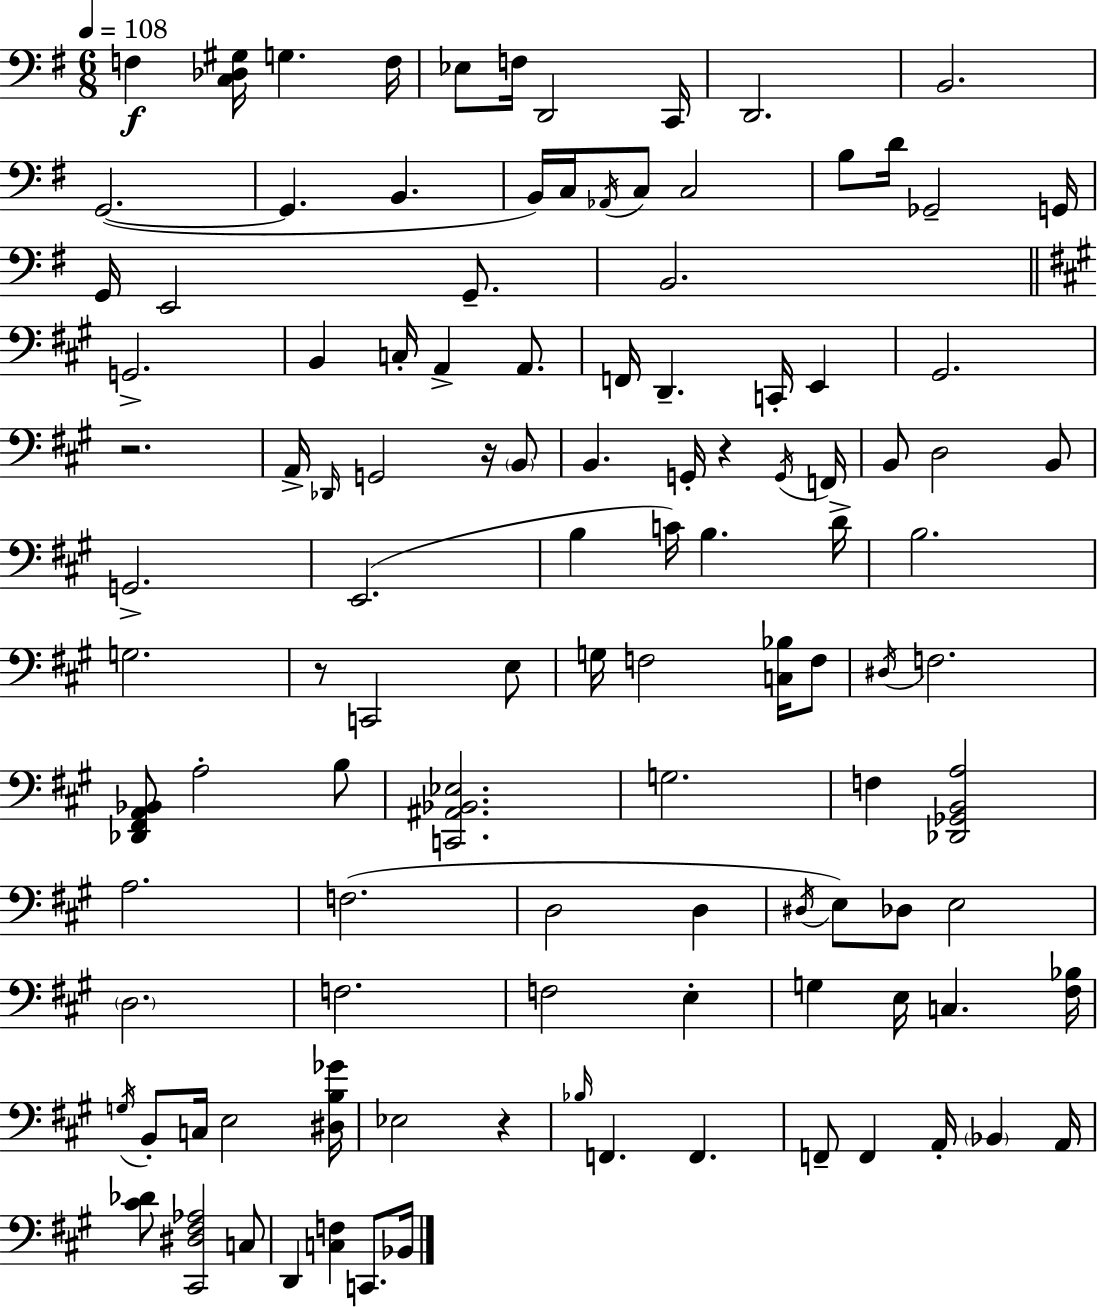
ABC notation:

X:1
T:
M:6/8
L:1/8
Q:1/4=108
K:G clef=bass
!f!=F,2 [C,_D,^G,]/2 =G,3 =F,/2 | _E, =F,/2 D,,4 C,,/2 | D,,6 | B,,6 |
(G,,6- | G,,3 B,,3 | B,,/2) C,/2 {/_A,,/2} C, C,4 | B, D/2 !tenuto!_G,,4 =G,,/2 |
G,,/2 E,,4 !tenuto!G,,3/2 | B,,6 ||
K:A clef=bass
!accent!=G,,6 | B,,2 .=C,/2 !accent!A,,2 A,,3/2 | =F,,/2 !tenuto!D,,3 .=C,,/2 E,,2 | G,,6 |
z6 | !accent!A,,/2 {_D,,/2} =G,,4 z/2 B,, | B,,3 .=G,,/2 z2 {/=G,,/2} =F,,/2 | B,, D,4 B,, |
!accent!=G,,6 | (E,,6 | B,2 =C/2) B,3 !accent!D/2 | B,6 |
=G,6 | z =C,,4 E, | =G,/2 =F,4 [=C,_B,]/2 =F, | {/^D,/2} =F,6 |
[_D,,F,,A,,_B,,] .A,4 =B, | [=C,,^A,,_B,,_E,]6 | =G,6 | =F,2 [_D,,_G,,B,,A,]4 |
A,6 | (=F,6 | D,4 D,2 | {/^D,/2} E,) _D, E,4 |
D,6 | =F,6 | =F,4 .E,2 | =G,2 E,/2 =C,3 [F,_B,]/2 |
{/=G,/2} .B,, =C,/2 E,4 [^D,B,_G]/2 | _E,4 z2 | {_B,/2} =F,,3 =F,,3 | !tenuto!=F,, =F,,2 .A,,/2 _B,,2 A,,/2 |
[C_D] [C,,^D,F,_A,]4 =C, | D,,2 [=C,=F,]2 =C,,3/2 _B,,/2 |]